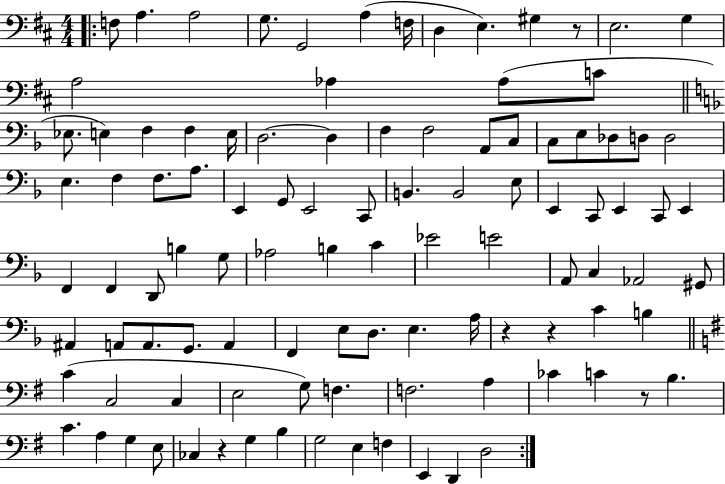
F3/e A3/q. A3/h G3/e. G2/h A3/q F3/s D3/q E3/q. G#3/q R/e E3/h. G3/q A3/h Ab3/q Ab3/e C4/e Eb3/e. E3/q F3/q F3/q E3/s D3/h. D3/q F3/q F3/h A2/e C3/e C3/e E3/e Db3/e D3/e D3/h E3/q. F3/q F3/e. A3/e. E2/q G2/e E2/h C2/e B2/q. B2/h E3/e E2/q C2/e E2/q C2/e E2/q F2/q F2/q D2/e B3/q G3/e Ab3/h B3/q C4/q Eb4/h E4/h A2/e C3/q Ab2/h G#2/e A#2/q A2/e A2/e. G2/e. A2/q F2/q E3/e D3/e. E3/q. A3/s R/q R/q C4/q B3/q C4/q C3/h C3/q E3/h G3/e F3/q. F3/h. A3/q Cb4/q C4/q R/e B3/q. C4/q. A3/q G3/q E3/e Cb3/q R/q G3/q B3/q G3/h E3/q F3/q E2/q D2/q D3/h